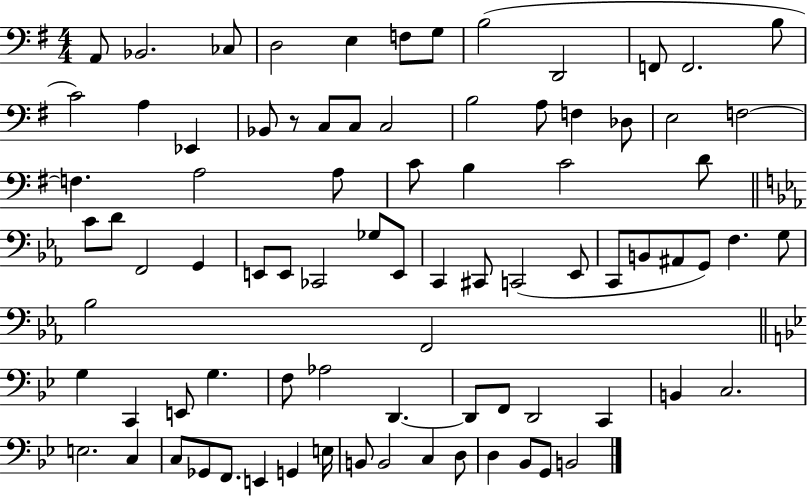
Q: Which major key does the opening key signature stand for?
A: G major